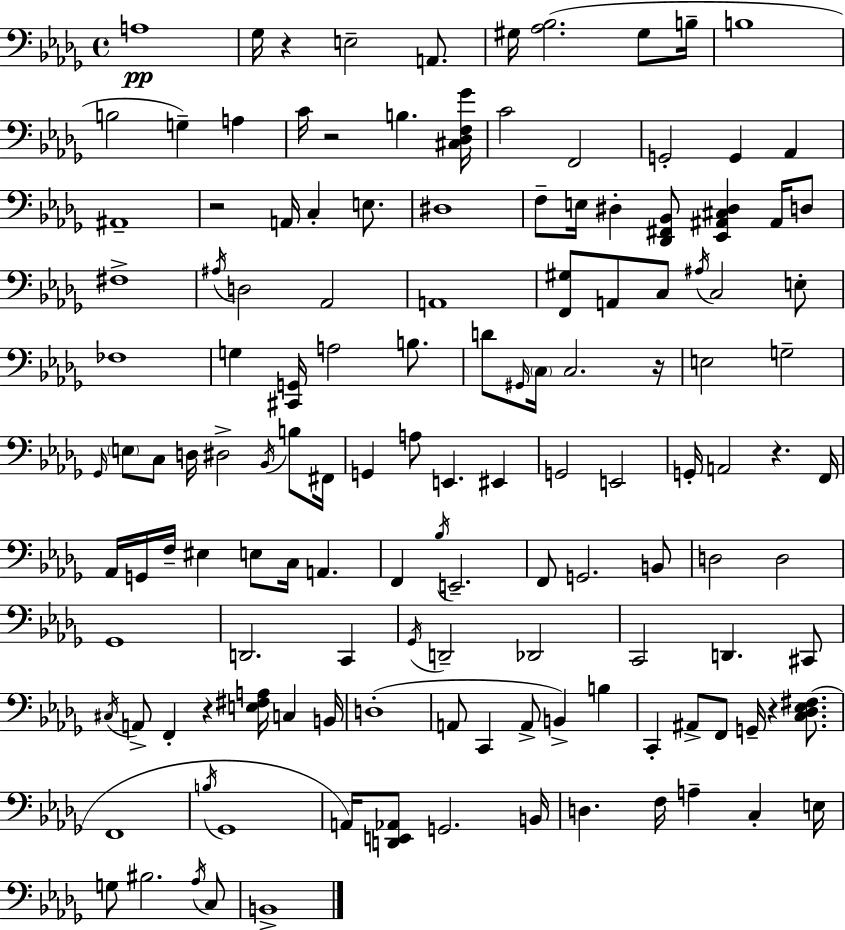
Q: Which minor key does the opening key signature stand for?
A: Bb minor